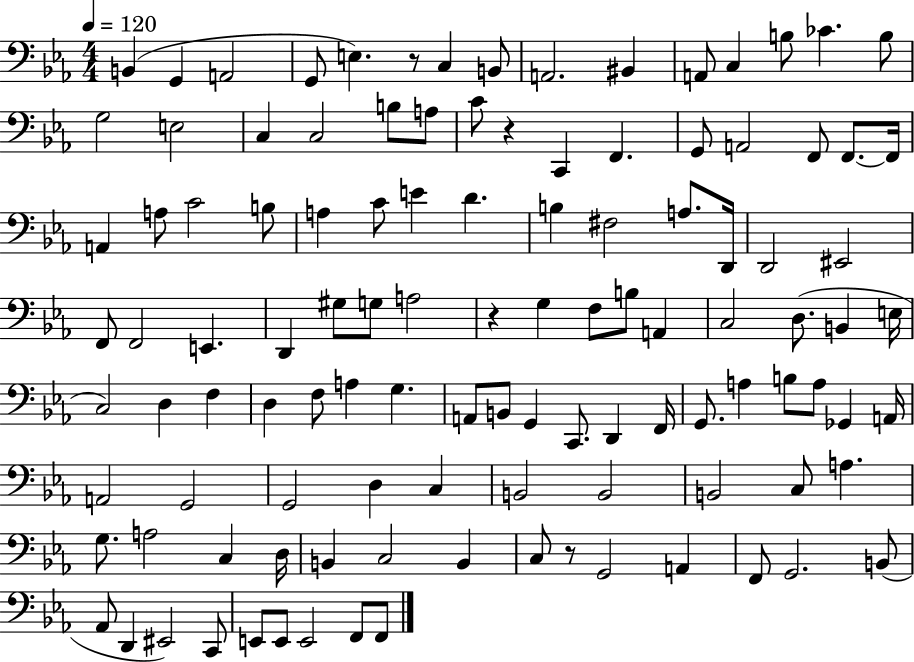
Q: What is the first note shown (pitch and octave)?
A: B2